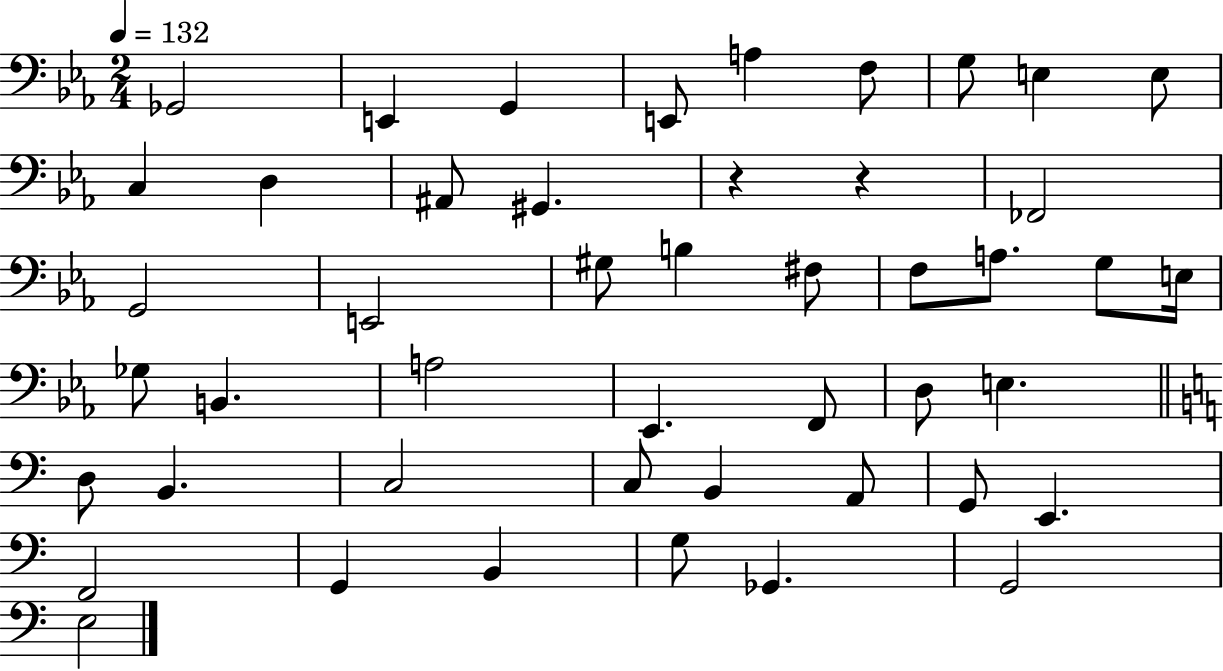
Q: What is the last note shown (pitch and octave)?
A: E3